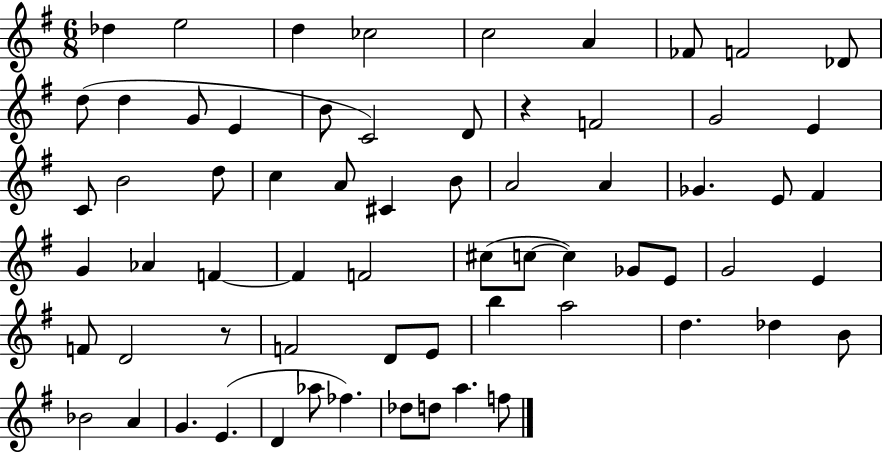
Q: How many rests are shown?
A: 2